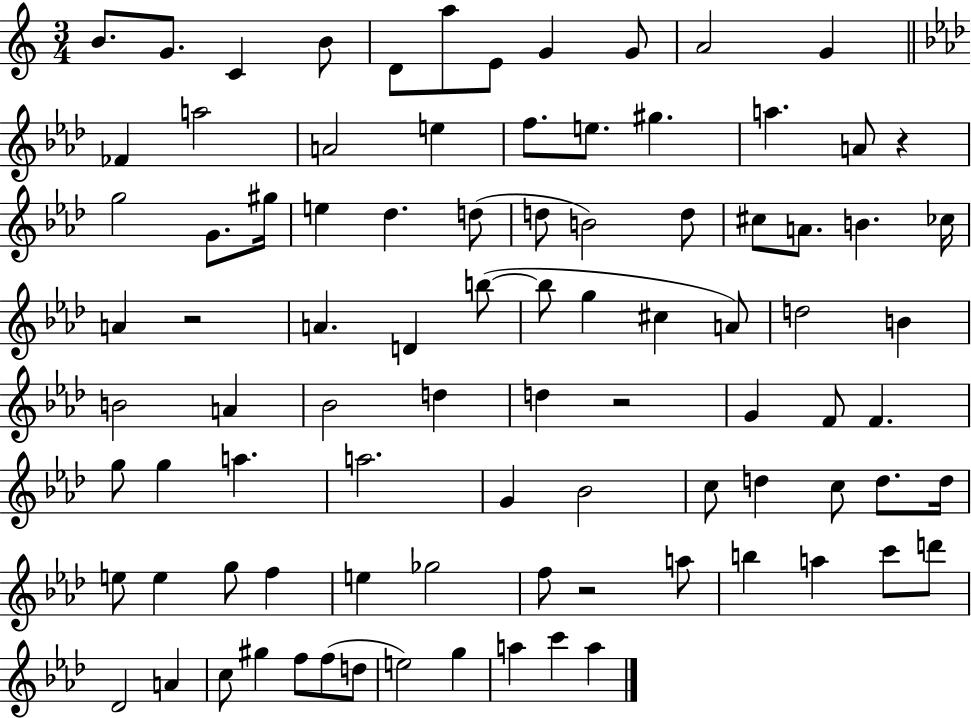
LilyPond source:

{
  \clef treble
  \numericTimeSignature
  \time 3/4
  \key c \major
  b'8. g'8. c'4 b'8 | d'8 a''8 e'8 g'4 g'8 | a'2 g'4 | \bar "||" \break \key aes \major fes'4 a''2 | a'2 e''4 | f''8. e''8. gis''4. | a''4. a'8 r4 | \break g''2 g'8. gis''16 | e''4 des''4. d''8( | d''8 b'2) d''8 | cis''8 a'8. b'4. ces''16 | \break a'4 r2 | a'4. d'4 b''8~( | b''8 g''4 cis''4 a'8) | d''2 b'4 | \break b'2 a'4 | bes'2 d''4 | d''4 r2 | g'4 f'8 f'4. | \break g''8 g''4 a''4. | a''2. | g'4 bes'2 | c''8 d''4 c''8 d''8. d''16 | \break e''8 e''4 g''8 f''4 | e''4 ges''2 | f''8 r2 a''8 | b''4 a''4 c'''8 d'''8 | \break des'2 a'4 | c''8 gis''4 f''8 f''8( d''8 | e''2) g''4 | a''4 c'''4 a''4 | \break \bar "|."
}